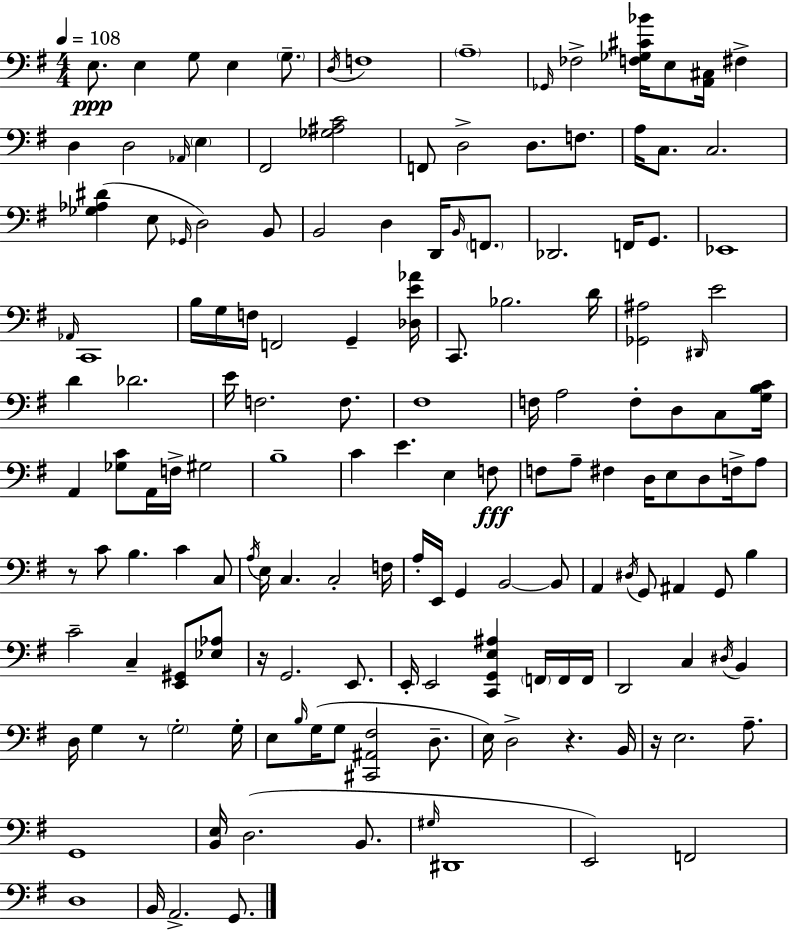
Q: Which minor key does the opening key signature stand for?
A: E minor